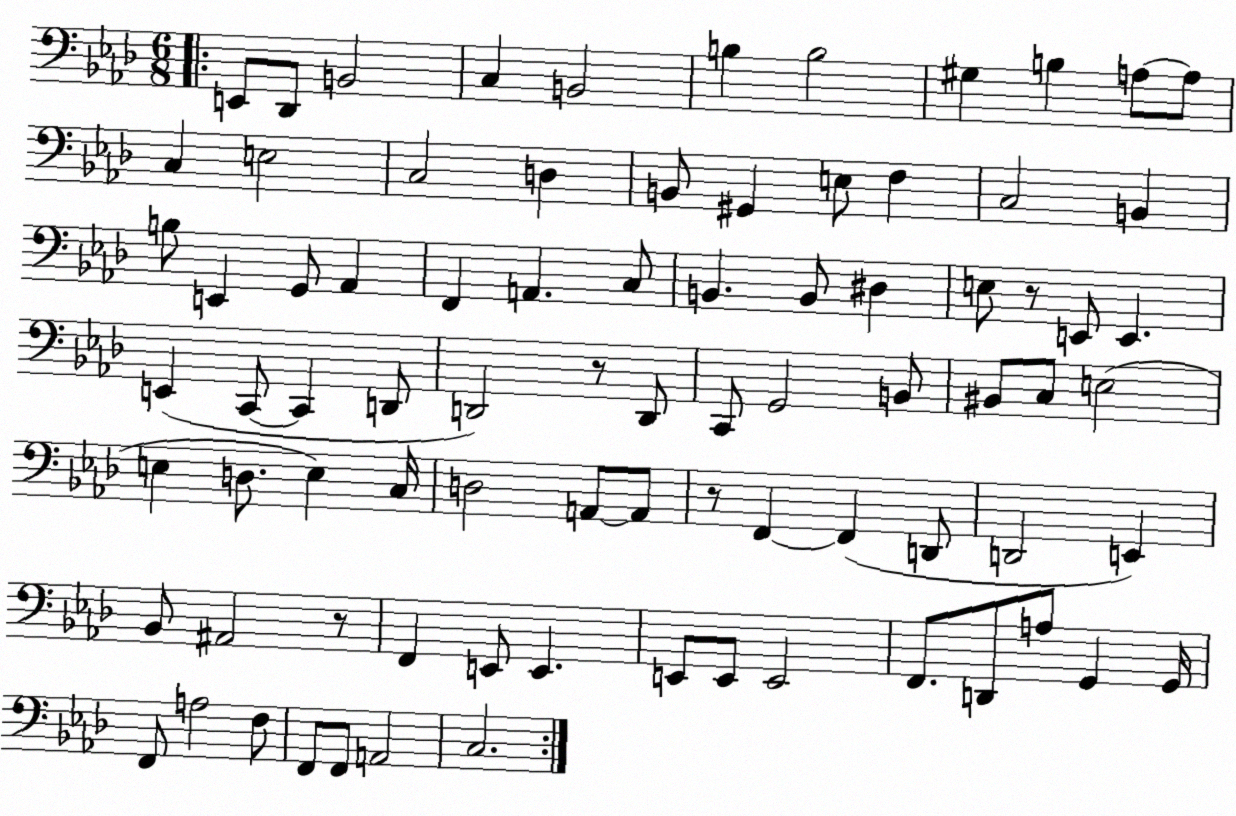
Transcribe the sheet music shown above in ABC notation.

X:1
T:
M:6/8
L:1/8
K:Ab clef=bass
|: =E,, D,, =B,,4 | C,2 =B,,4 | =B,2 =B,4 | ^G,2 =B,2 =A,- =A, |
C,2 =E,4 | C,4 =D,2 | =B,, ^G,,2 =E, F,2 | C,4 =B,,2 |
=B, =E,,2 G,, A,,2 | F,,2 =A,,3 C, | =B,,3 =B,, ^D,2 | =E, z =E,, =E,,3 |
(=E,,2 C,,- C,,2 =D,, | =D,,4) z =D,, | C,, G,,4 =B,, | ^B,, C, (=E,4 |
=E,2 =D,3/2 =E,2) C,/2 | =D,4 =A,,- =A,, | z F,,2- (F,,2 =D,, | =D,,4 =E,,2) |
B,, ^A,,4 z | F,,2 =E,, =E,,3 | =E,, =E,, =E,,4 | F,,3/2 =D,, =A, G,,2 G,,/2 |
F,, =A,4 F, | F,, F,, =A,,4 | C,6 :|